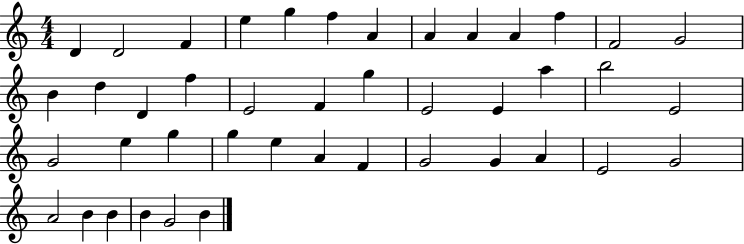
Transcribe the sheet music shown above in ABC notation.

X:1
T:
M:4/4
L:1/8
K:C
D2 D4 F2 | e2 g2 f2 A2 | A2 A2 A2 f2 | F4 G4 |
B2 d2 D2 f2 | E4 F2 g2 | E4 E2 a2 | b4 E4 |
G4 e2 g2 | g2 e2 A2 F2 | G4 G2 A2 | E4 G4 |
A4 B2 B2 | B2 G4 B2 |]